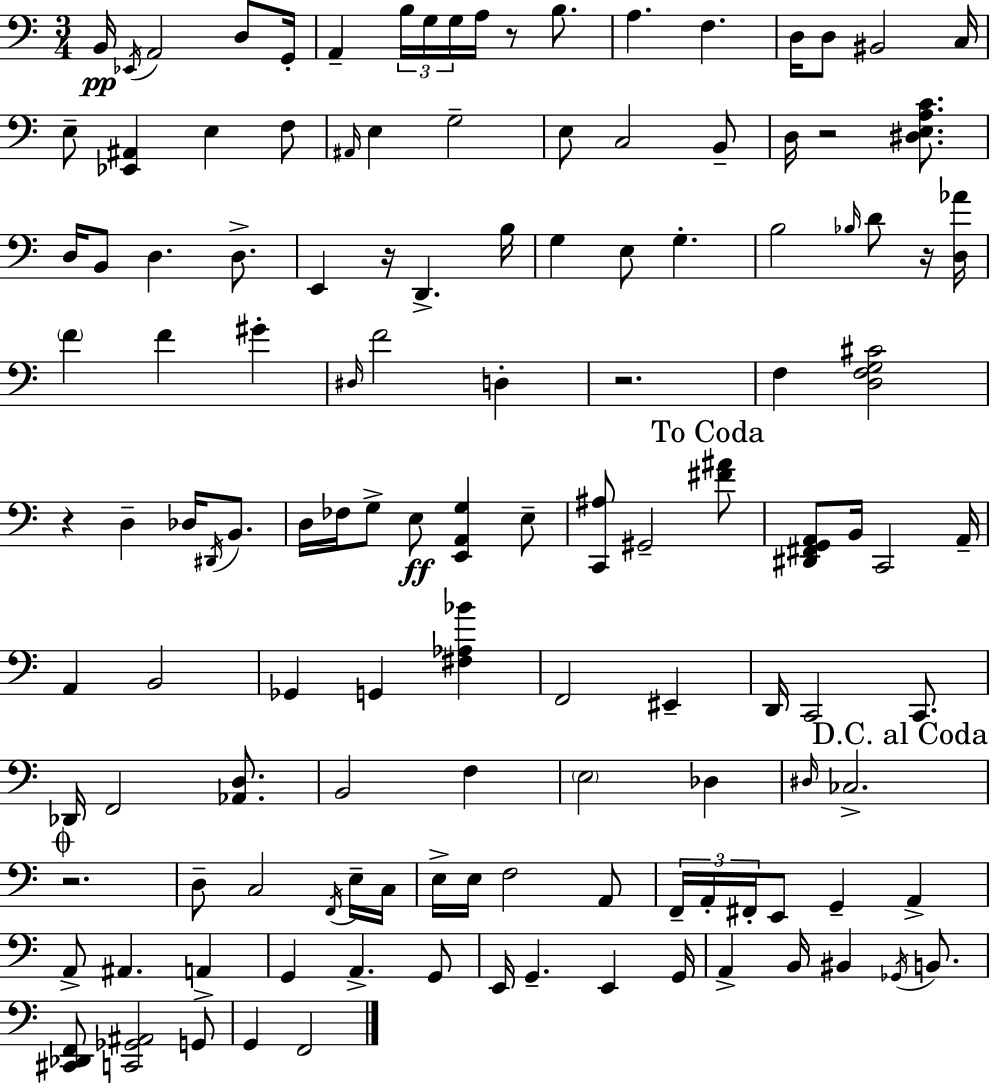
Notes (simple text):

B2/s {Eb2/s} A2/h D3/e G2/s A2/q 3(B3/s G3/s G3/s) A3/s R/e B3/e. A3/q. F3/q. D3/s D3/e B#2/h C3/s E3/e [Eb2,A#2]/q E3/q F3/e {A#2/s} E3/q G3/h E3/e C3/h B2/e D3/s R/h [D#3,E3,A3,C4]/e. D3/s B2/e D3/q. D3/e. E2/q R/s D2/q. B3/s G3/q E3/e G3/q. B3/h {Bb3/s} D4/e R/s [D3,Ab4]/s F4/q F4/q G#4/q {D#3/s} F4/h D3/q R/h. F3/q [D3,F3,G3,C#4]/h R/q D3/q Db3/s {D#2/s} B2/e. D3/s Fb3/s G3/e E3/e [E2,A2,G3]/q E3/e [C2,A#3]/e G#2/h [F#4,A#4]/e [D#2,F#2,G2,A2]/e B2/s C2/h A2/s A2/q B2/h Gb2/q G2/q [F#3,Ab3,Bb4]/q F2/h E#2/q D2/s C2/h C2/e. Db2/s F2/h [Ab2,D3]/e. B2/h F3/q E3/h Db3/q {D#3/s} Cb3/h. R/h. D3/e C3/h {F2/s} E3/s C3/s E3/s E3/s F3/h A2/e 3(F2/s A2/s F#2/s) E2/e G2/q A2/q A2/e A#2/q. A2/q G2/q A2/q. G2/e E2/s G2/q. E2/q G2/s A2/q B2/s B#2/q {Gb2/s} B2/e. [C#2,Db2,F2]/e [C2,Gb2,A#2]/h G2/e G2/q F2/h